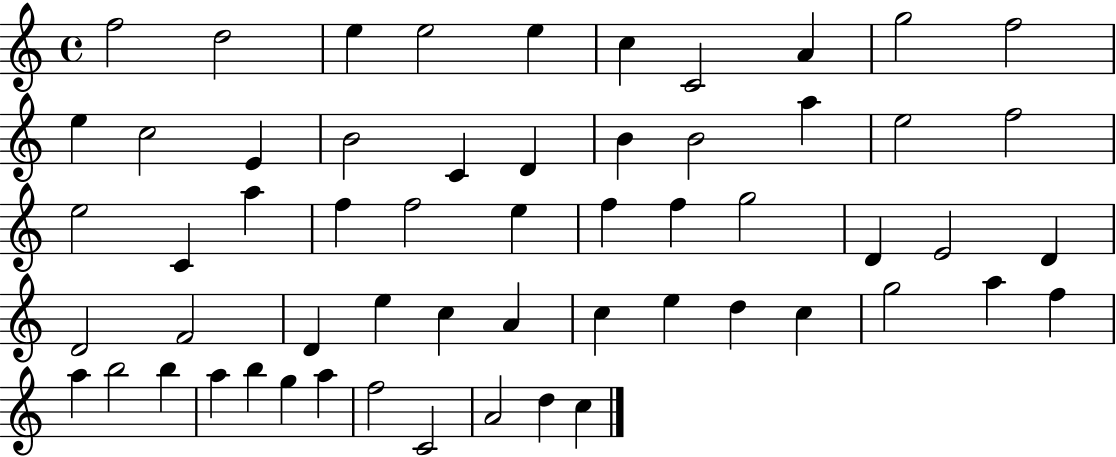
X:1
T:
M:C
L:1/8
K:C
f4 d4 | e2 e4 e2 | c2 C4 A2 | g4 f4 |
e2 c4 E2 | B4 C2 D2 | B2 B4 a2 | e4 f4 |
e4 C2 a2 | f2 f4 e2 | f2 f2 g4 | D2 E4 D2 |
D4 F4 | D2 e2 c2 A2 | c2 e2 d2 c2 | g4 a2 f2 |
a2 b4 b2 | a2 b2 g2 a2 | f4 C4 | A4 d2 c2 |]